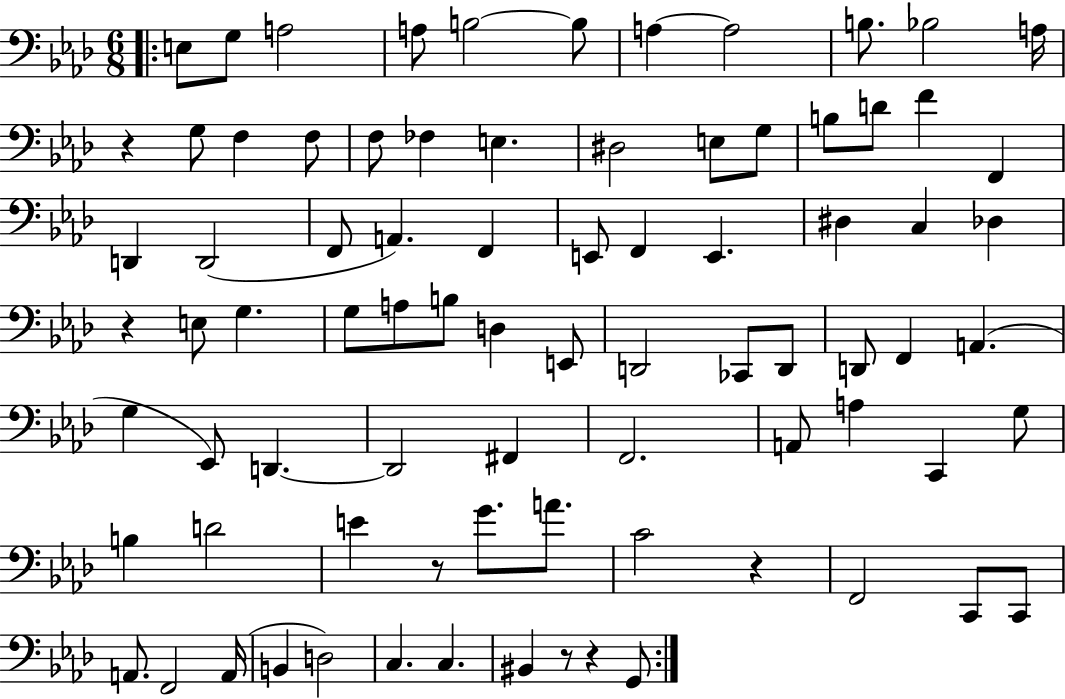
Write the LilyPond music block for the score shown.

{
  \clef bass
  \numericTimeSignature
  \time 6/8
  \key aes \major
  \repeat volta 2 { \bar ".|:" e8 g8 a2 | a8 b2~ b8 | a4~ a2 | b8. bes2 a16 | \break r4 g8 f4 f8 | f8 fes4 e4. | dis2 e8 g8 | b8 d'8 f'4 f,4 | \break d,4 d,2( | f,8 a,4.) f,4 | e,8 f,4 e,4. | dis4 c4 des4 | \break r4 e8 g4. | g8 a8 b8 d4 e,8 | d,2 ces,8 d,8 | d,8 f,4 a,4.( | \break g4 ees,8) d,4.~ | d,2 fis,4 | f,2. | a,8 a4 c,4 g8 | \break b4 d'2 | e'4 r8 g'8. a'8. | c'2 r4 | f,2 c,8 c,8 | \break a,8. f,2 a,16( | b,4 d2) | c4. c4. | bis,4 r8 r4 g,8 | \break }
}